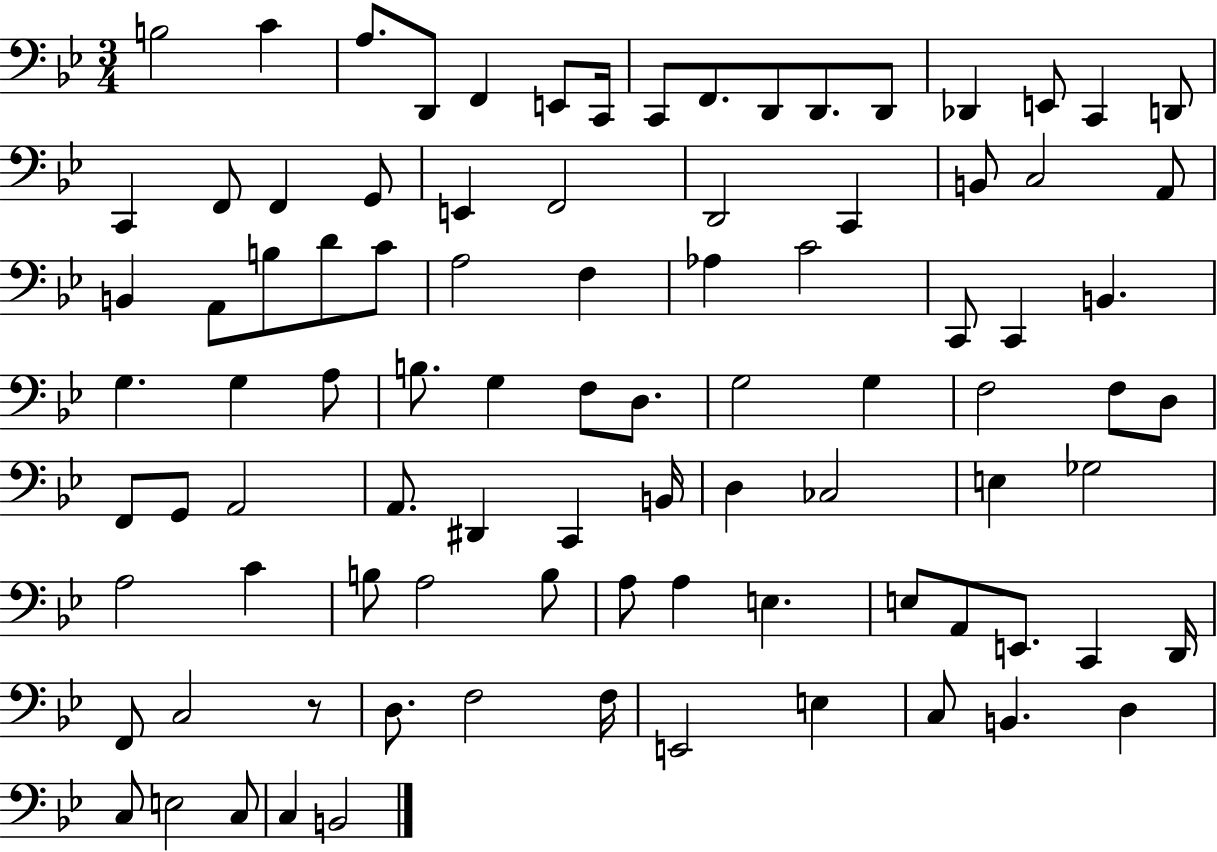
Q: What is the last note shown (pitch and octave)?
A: B2